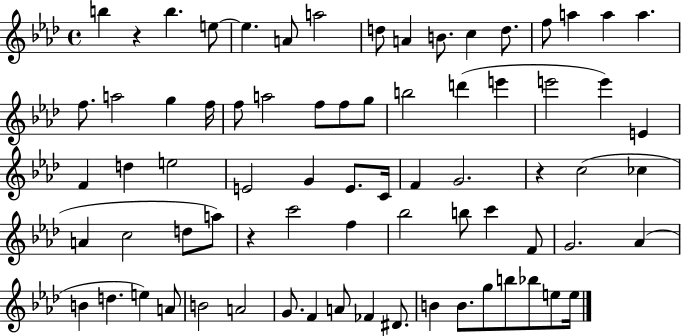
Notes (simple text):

B5/q R/q B5/q. E5/e E5/q. A4/e A5/h D5/e A4/q B4/e. C5/q D5/e. F5/e A5/q A5/q A5/q. F5/e. A5/h G5/q F5/s F5/e A5/h F5/e F5/e G5/e B5/h D6/q E6/q E6/h E6/q E4/q F4/q D5/q E5/h E4/h G4/q E4/e. C4/s F4/q G4/h. R/q C5/h Cb5/q A4/q C5/h D5/e A5/e R/q C6/h F5/q Bb5/h B5/e C6/q F4/e G4/h. Ab4/q B4/q D5/q. E5/q A4/e B4/h A4/h G4/e. F4/q A4/e Fb4/q D#4/e. B4/q B4/e. G5/e B5/e Bb5/e E5/e E5/s